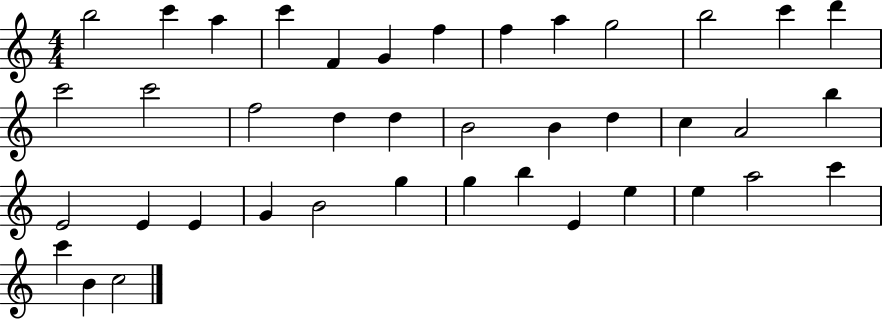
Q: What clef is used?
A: treble